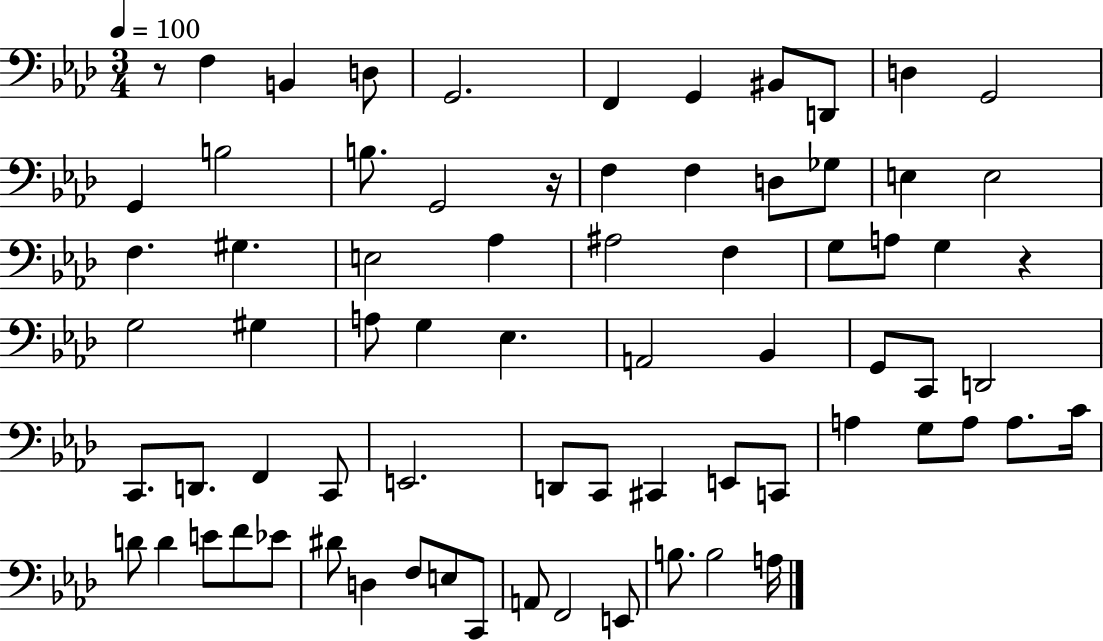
{
  \clef bass
  \numericTimeSignature
  \time 3/4
  \key aes \major
  \tempo 4 = 100
  r8 f4 b,4 d8 | g,2. | f,4 g,4 bis,8 d,8 | d4 g,2 | \break g,4 b2 | b8. g,2 r16 | f4 f4 d8 ges8 | e4 e2 | \break f4. gis4. | e2 aes4 | ais2 f4 | g8 a8 g4 r4 | \break g2 gis4 | a8 g4 ees4. | a,2 bes,4 | g,8 c,8 d,2 | \break c,8. d,8. f,4 c,8 | e,2. | d,8 c,8 cis,4 e,8 c,8 | a4 g8 a8 a8. c'16 | \break d'8 d'4 e'8 f'8 ees'8 | dis'8 d4 f8 e8 c,8 | a,8 f,2 e,8 | b8. b2 a16 | \break \bar "|."
}